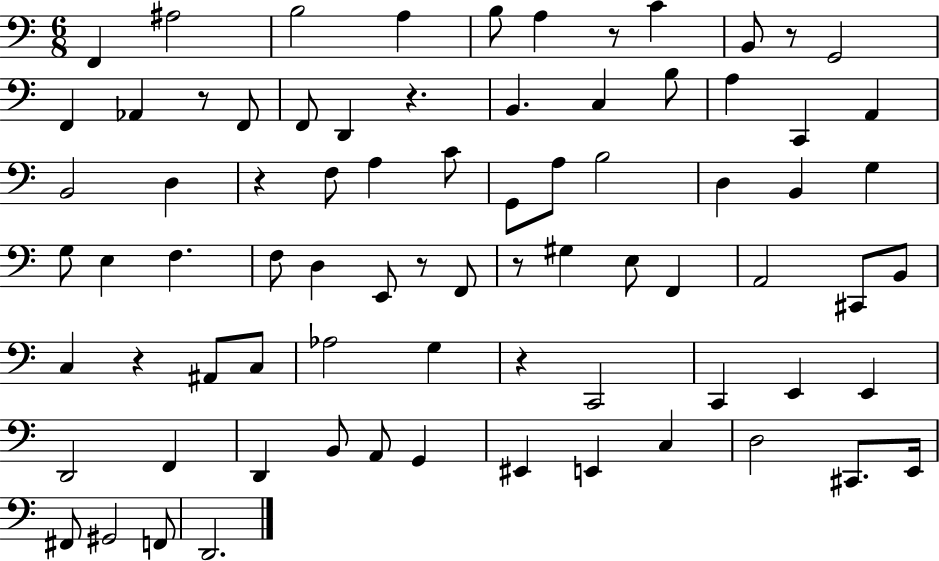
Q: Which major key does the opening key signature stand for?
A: C major